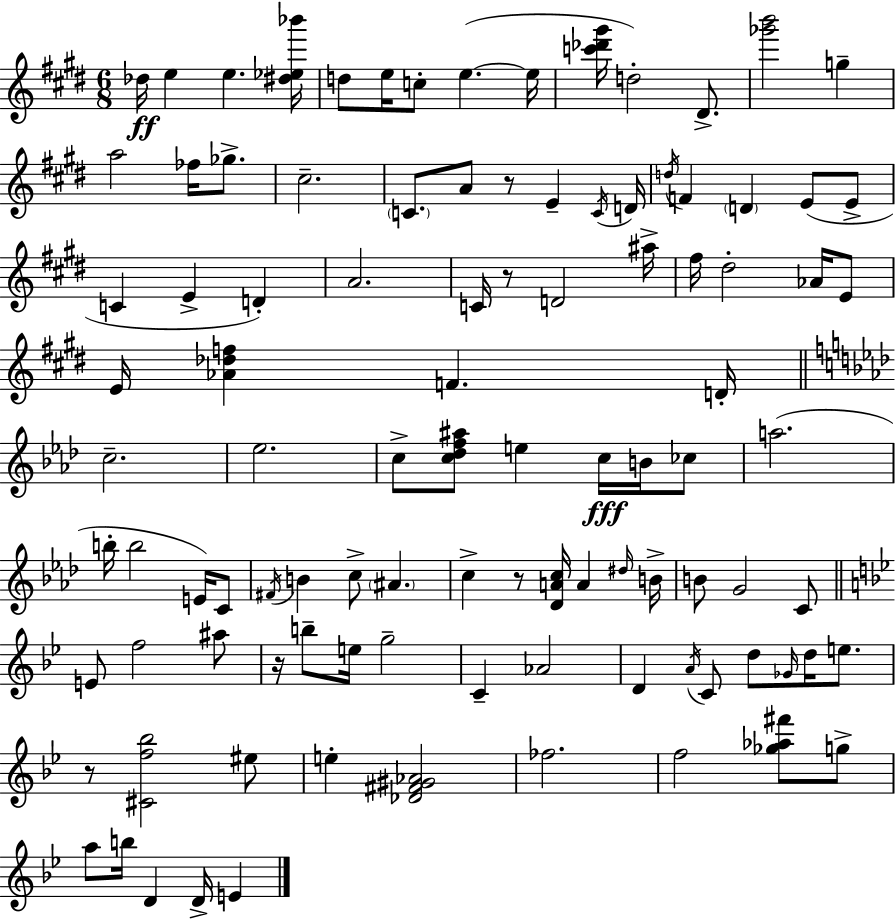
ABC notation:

X:1
T:
M:6/8
L:1/8
K:E
!ff!_d/2 e2 e3 [^d_e_b']/2 | =d e/2 .=c (e3- e/2 | [=c'_d'g']/2 .=d4) !accent!^D3/2 | [_g'b']4 !tenuto!=g2 |
a4 _f/2 !accent!_g3/2 | !tenuto!c6 | =C3/2 A z !tenuto!E2 {/=C/2} =D/2 | {/=d/2} =F2 =D2 (E !accent!E |
=C2 !accent!E2 .=D2) | A6 | =C/2 z =D4 !accent!^a/2 | f/2 .d4 _A/2 E |
E/2 [_A_d=f]2 =F3 .=D/2 ||
K:Ab
!tenuto!c6 | e6 | !accent!c [cdf^a] =e2 !fff!c/2 =B/2 _c | (=a6 |
.=b/2 =b4 =E/2) C | {/^F/2} =B2 !accent!c ^A3 | !accent!c2 z [D=Ac]/2 =A2 {^d/2} !accent!=B/2 | =B G4 C ||
K:Bb
=E f4 ^a | z/2 !tenuto!=b =e/2 !tenuto!g4 | !tenuto!C2 _A4 | D2 {/A/2} C d {_G/2} d/2 =e3/2 |
z [^Cfb]4 ^e | .=e2 [_D^F^G_A]4 | _f6 | f4 [_g_a^f'] !accent!=g |
a =b/2 D2 !accent!D/2 =E2 |]